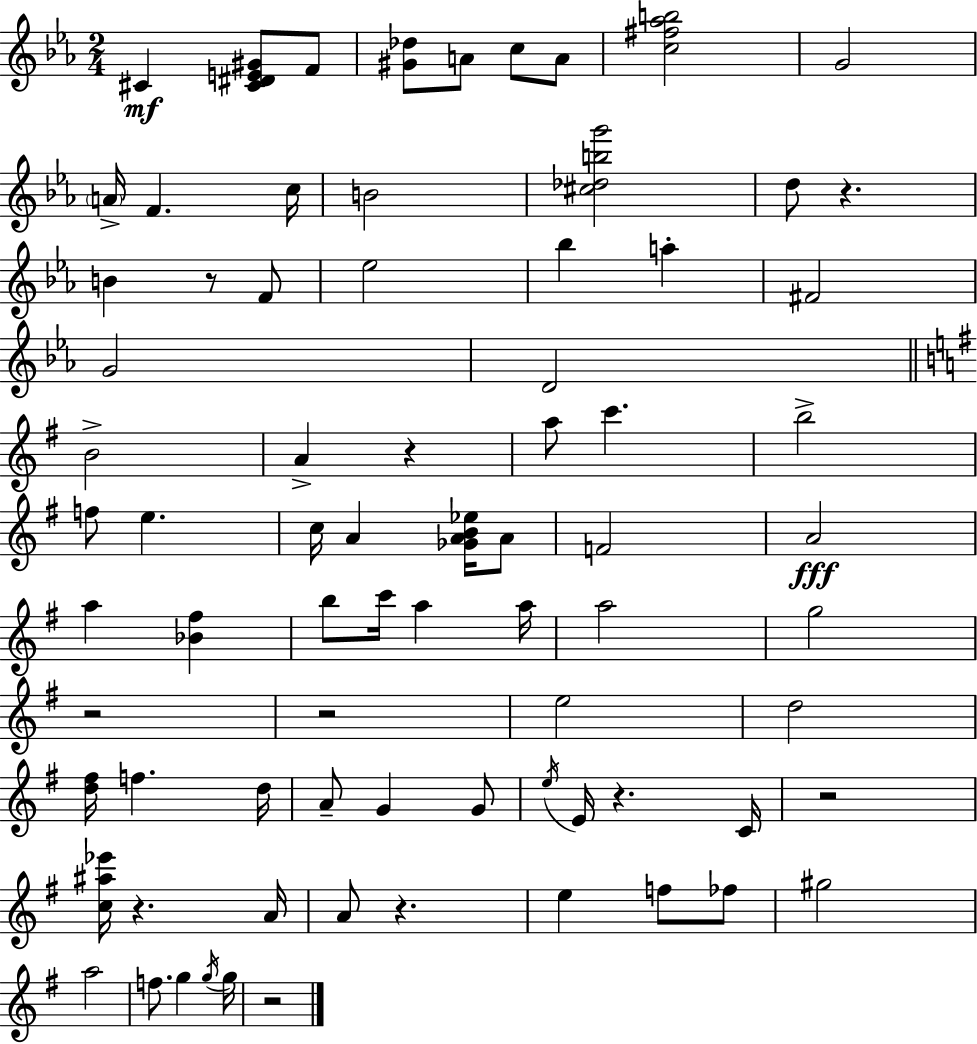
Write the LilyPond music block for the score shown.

{
  \clef treble
  \numericTimeSignature
  \time 2/4
  \key c \minor
  cis'4\mf <cis' dis' e' gis'>8 f'8 | <gis' des''>8 a'8 c''8 a'8 | <c'' fis'' aes'' b''>2 | g'2 | \break \parenthesize a'16-> f'4. c''16 | b'2 | <cis'' des'' b'' g'''>2 | d''8 r4. | \break b'4 r8 f'8 | ees''2 | bes''4 a''4-. | fis'2 | \break g'2 | d'2 | \bar "||" \break \key g \major b'2-> | a'4-> r4 | a''8 c'''4. | b''2-> | \break f''8 e''4. | c''16 a'4 <ges' a' b' ees''>16 a'8 | f'2 | a'2\fff | \break a''4 <bes' fis''>4 | b''8 c'''16 a''4 a''16 | a''2 | g''2 | \break r2 | r2 | e''2 | d''2 | \break <d'' fis''>16 f''4. d''16 | a'8-- g'4 g'8 | \acciaccatura { e''16 } e'16 r4. c'16 | r2 | \break <c'' ais'' ees'''>16 r4. a'16 | a'8 r4. | e''4 f''8 fes''8 | gis''2 | \break a''2 | f''8. g''4 \acciaccatura { g''16 } g''16 | r2 | \bar "|."
}